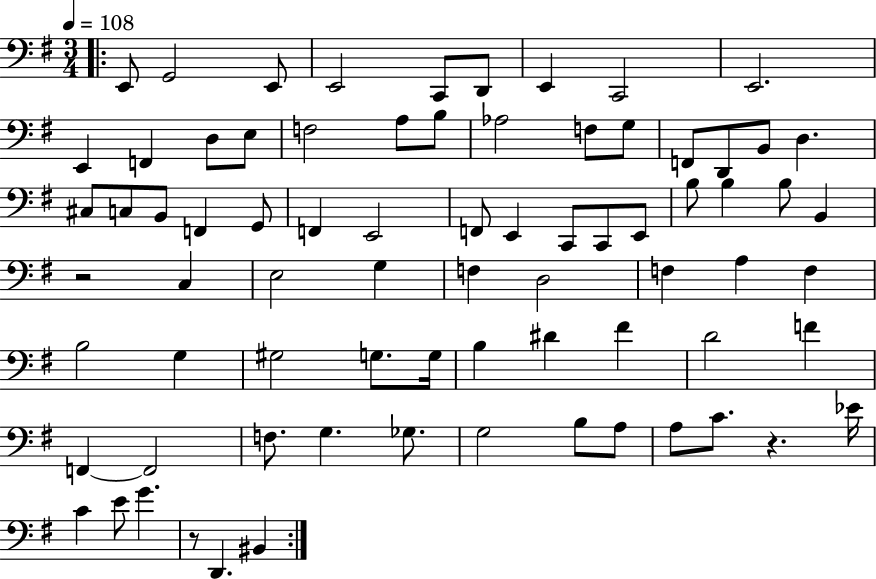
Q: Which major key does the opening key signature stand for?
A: G major